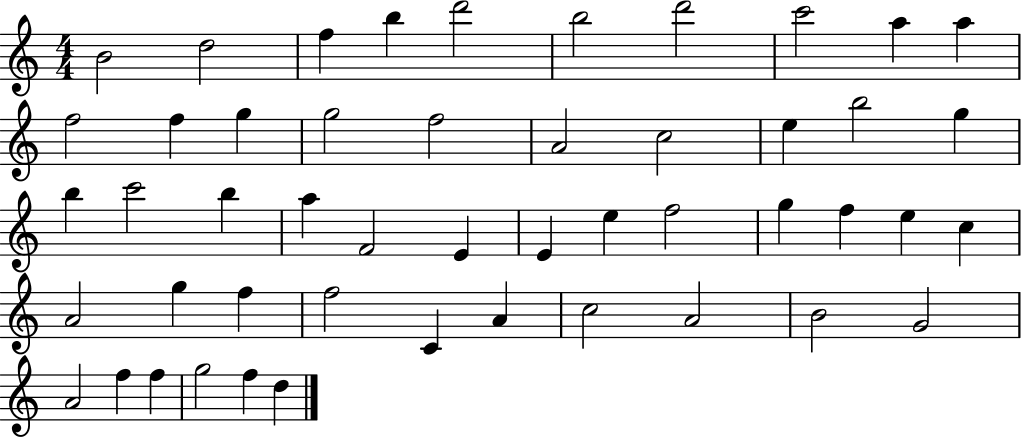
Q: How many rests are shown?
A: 0